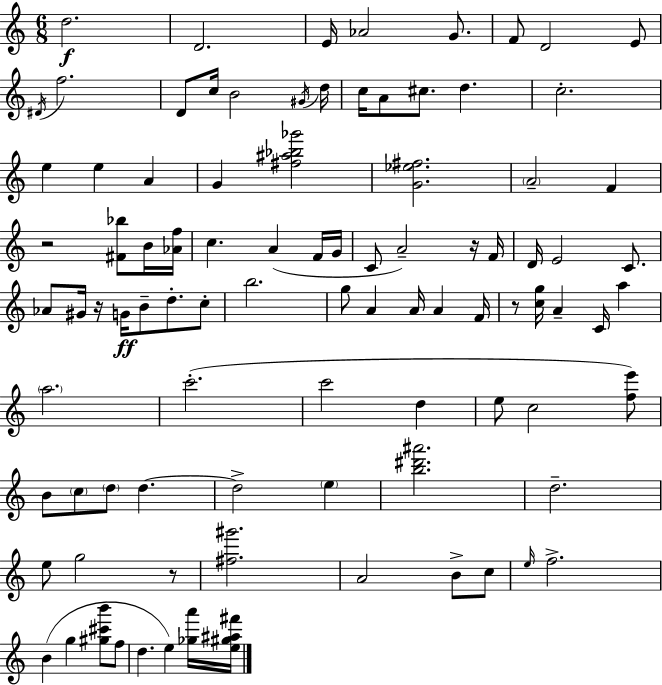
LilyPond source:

{
  \clef treble
  \numericTimeSignature
  \time 6/8
  \key c \major
  d''2.\f | d'2. | e'16 aes'2 g'8. | f'8 d'2 e'8 | \break \acciaccatura { dis'16 } f''2. | d'8 c''16 b'2 \acciaccatura { gis'16 } d''16 | c''16 a'8 cis''8. d''4. | c''2.-. | \break e''4 e''4 a'4 | g'4 <fis'' ais'' bes'' ges'''>2 | <g' ees'' fis''>2. | \parenthesize a'2-- f'4 | \break r2 <fis' bes''>8 b'16 <aes' f''>16 | c''4. a'4( f'16 g'16 | c'8 a'2--) r16 f'16 | d'16 e'2 c'8. | \break aes'8 gis'16 r16 g'16\ff b'8-- d''8.-. c''8-. | b''2. | g''8 a'4 a'16 a'4 f'16 | r8 <c'' g''>16 a'4-- c'16 a''4 | \break \parenthesize a''2. | c'''2.-.( | c'''2 d''4 | e''8 c''2 <f'' e'''>8) | \break b'8 \parenthesize c''8 \parenthesize d''8 d''4.~ | d''2-> \parenthesize e''4 | <b'' dis''' ais'''>2. | d''2.-- | \break e''8 g''2 r8 | <fis'' gis'''>2. | a'2 b'8-> c''8 | \grace { e''16 } f''2.-> | \break b'4( g''4 <gis'' cis''' b'''>8 f''8 | d''4. e''4) <ges'' a'''>16 <e'' gis'' ais'' fis'''>16 | \bar "|."
}